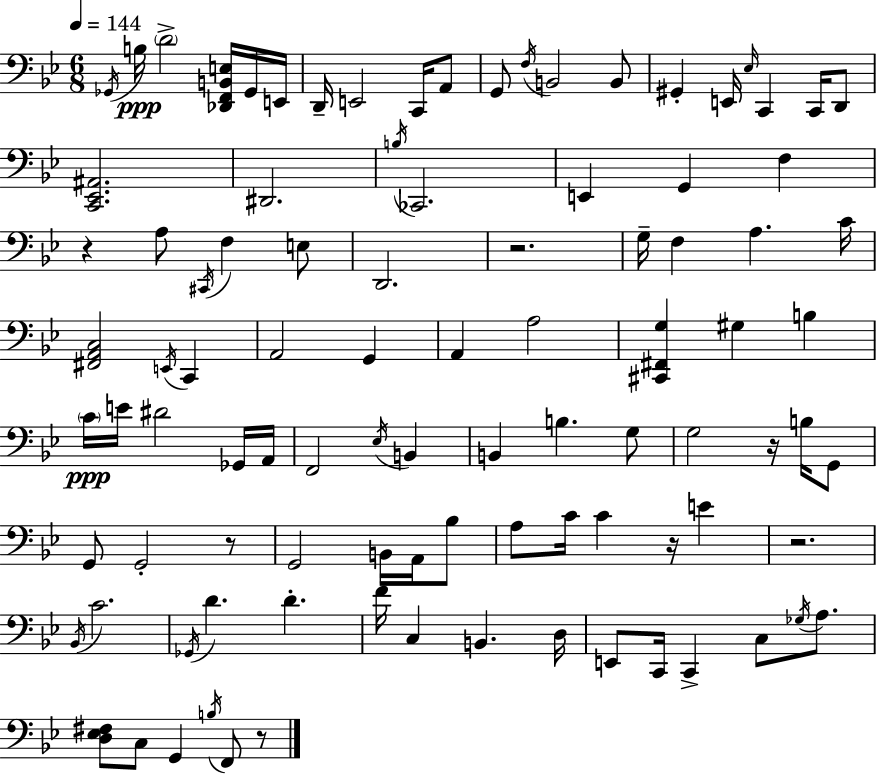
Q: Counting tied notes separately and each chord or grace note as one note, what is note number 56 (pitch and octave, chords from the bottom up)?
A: B3